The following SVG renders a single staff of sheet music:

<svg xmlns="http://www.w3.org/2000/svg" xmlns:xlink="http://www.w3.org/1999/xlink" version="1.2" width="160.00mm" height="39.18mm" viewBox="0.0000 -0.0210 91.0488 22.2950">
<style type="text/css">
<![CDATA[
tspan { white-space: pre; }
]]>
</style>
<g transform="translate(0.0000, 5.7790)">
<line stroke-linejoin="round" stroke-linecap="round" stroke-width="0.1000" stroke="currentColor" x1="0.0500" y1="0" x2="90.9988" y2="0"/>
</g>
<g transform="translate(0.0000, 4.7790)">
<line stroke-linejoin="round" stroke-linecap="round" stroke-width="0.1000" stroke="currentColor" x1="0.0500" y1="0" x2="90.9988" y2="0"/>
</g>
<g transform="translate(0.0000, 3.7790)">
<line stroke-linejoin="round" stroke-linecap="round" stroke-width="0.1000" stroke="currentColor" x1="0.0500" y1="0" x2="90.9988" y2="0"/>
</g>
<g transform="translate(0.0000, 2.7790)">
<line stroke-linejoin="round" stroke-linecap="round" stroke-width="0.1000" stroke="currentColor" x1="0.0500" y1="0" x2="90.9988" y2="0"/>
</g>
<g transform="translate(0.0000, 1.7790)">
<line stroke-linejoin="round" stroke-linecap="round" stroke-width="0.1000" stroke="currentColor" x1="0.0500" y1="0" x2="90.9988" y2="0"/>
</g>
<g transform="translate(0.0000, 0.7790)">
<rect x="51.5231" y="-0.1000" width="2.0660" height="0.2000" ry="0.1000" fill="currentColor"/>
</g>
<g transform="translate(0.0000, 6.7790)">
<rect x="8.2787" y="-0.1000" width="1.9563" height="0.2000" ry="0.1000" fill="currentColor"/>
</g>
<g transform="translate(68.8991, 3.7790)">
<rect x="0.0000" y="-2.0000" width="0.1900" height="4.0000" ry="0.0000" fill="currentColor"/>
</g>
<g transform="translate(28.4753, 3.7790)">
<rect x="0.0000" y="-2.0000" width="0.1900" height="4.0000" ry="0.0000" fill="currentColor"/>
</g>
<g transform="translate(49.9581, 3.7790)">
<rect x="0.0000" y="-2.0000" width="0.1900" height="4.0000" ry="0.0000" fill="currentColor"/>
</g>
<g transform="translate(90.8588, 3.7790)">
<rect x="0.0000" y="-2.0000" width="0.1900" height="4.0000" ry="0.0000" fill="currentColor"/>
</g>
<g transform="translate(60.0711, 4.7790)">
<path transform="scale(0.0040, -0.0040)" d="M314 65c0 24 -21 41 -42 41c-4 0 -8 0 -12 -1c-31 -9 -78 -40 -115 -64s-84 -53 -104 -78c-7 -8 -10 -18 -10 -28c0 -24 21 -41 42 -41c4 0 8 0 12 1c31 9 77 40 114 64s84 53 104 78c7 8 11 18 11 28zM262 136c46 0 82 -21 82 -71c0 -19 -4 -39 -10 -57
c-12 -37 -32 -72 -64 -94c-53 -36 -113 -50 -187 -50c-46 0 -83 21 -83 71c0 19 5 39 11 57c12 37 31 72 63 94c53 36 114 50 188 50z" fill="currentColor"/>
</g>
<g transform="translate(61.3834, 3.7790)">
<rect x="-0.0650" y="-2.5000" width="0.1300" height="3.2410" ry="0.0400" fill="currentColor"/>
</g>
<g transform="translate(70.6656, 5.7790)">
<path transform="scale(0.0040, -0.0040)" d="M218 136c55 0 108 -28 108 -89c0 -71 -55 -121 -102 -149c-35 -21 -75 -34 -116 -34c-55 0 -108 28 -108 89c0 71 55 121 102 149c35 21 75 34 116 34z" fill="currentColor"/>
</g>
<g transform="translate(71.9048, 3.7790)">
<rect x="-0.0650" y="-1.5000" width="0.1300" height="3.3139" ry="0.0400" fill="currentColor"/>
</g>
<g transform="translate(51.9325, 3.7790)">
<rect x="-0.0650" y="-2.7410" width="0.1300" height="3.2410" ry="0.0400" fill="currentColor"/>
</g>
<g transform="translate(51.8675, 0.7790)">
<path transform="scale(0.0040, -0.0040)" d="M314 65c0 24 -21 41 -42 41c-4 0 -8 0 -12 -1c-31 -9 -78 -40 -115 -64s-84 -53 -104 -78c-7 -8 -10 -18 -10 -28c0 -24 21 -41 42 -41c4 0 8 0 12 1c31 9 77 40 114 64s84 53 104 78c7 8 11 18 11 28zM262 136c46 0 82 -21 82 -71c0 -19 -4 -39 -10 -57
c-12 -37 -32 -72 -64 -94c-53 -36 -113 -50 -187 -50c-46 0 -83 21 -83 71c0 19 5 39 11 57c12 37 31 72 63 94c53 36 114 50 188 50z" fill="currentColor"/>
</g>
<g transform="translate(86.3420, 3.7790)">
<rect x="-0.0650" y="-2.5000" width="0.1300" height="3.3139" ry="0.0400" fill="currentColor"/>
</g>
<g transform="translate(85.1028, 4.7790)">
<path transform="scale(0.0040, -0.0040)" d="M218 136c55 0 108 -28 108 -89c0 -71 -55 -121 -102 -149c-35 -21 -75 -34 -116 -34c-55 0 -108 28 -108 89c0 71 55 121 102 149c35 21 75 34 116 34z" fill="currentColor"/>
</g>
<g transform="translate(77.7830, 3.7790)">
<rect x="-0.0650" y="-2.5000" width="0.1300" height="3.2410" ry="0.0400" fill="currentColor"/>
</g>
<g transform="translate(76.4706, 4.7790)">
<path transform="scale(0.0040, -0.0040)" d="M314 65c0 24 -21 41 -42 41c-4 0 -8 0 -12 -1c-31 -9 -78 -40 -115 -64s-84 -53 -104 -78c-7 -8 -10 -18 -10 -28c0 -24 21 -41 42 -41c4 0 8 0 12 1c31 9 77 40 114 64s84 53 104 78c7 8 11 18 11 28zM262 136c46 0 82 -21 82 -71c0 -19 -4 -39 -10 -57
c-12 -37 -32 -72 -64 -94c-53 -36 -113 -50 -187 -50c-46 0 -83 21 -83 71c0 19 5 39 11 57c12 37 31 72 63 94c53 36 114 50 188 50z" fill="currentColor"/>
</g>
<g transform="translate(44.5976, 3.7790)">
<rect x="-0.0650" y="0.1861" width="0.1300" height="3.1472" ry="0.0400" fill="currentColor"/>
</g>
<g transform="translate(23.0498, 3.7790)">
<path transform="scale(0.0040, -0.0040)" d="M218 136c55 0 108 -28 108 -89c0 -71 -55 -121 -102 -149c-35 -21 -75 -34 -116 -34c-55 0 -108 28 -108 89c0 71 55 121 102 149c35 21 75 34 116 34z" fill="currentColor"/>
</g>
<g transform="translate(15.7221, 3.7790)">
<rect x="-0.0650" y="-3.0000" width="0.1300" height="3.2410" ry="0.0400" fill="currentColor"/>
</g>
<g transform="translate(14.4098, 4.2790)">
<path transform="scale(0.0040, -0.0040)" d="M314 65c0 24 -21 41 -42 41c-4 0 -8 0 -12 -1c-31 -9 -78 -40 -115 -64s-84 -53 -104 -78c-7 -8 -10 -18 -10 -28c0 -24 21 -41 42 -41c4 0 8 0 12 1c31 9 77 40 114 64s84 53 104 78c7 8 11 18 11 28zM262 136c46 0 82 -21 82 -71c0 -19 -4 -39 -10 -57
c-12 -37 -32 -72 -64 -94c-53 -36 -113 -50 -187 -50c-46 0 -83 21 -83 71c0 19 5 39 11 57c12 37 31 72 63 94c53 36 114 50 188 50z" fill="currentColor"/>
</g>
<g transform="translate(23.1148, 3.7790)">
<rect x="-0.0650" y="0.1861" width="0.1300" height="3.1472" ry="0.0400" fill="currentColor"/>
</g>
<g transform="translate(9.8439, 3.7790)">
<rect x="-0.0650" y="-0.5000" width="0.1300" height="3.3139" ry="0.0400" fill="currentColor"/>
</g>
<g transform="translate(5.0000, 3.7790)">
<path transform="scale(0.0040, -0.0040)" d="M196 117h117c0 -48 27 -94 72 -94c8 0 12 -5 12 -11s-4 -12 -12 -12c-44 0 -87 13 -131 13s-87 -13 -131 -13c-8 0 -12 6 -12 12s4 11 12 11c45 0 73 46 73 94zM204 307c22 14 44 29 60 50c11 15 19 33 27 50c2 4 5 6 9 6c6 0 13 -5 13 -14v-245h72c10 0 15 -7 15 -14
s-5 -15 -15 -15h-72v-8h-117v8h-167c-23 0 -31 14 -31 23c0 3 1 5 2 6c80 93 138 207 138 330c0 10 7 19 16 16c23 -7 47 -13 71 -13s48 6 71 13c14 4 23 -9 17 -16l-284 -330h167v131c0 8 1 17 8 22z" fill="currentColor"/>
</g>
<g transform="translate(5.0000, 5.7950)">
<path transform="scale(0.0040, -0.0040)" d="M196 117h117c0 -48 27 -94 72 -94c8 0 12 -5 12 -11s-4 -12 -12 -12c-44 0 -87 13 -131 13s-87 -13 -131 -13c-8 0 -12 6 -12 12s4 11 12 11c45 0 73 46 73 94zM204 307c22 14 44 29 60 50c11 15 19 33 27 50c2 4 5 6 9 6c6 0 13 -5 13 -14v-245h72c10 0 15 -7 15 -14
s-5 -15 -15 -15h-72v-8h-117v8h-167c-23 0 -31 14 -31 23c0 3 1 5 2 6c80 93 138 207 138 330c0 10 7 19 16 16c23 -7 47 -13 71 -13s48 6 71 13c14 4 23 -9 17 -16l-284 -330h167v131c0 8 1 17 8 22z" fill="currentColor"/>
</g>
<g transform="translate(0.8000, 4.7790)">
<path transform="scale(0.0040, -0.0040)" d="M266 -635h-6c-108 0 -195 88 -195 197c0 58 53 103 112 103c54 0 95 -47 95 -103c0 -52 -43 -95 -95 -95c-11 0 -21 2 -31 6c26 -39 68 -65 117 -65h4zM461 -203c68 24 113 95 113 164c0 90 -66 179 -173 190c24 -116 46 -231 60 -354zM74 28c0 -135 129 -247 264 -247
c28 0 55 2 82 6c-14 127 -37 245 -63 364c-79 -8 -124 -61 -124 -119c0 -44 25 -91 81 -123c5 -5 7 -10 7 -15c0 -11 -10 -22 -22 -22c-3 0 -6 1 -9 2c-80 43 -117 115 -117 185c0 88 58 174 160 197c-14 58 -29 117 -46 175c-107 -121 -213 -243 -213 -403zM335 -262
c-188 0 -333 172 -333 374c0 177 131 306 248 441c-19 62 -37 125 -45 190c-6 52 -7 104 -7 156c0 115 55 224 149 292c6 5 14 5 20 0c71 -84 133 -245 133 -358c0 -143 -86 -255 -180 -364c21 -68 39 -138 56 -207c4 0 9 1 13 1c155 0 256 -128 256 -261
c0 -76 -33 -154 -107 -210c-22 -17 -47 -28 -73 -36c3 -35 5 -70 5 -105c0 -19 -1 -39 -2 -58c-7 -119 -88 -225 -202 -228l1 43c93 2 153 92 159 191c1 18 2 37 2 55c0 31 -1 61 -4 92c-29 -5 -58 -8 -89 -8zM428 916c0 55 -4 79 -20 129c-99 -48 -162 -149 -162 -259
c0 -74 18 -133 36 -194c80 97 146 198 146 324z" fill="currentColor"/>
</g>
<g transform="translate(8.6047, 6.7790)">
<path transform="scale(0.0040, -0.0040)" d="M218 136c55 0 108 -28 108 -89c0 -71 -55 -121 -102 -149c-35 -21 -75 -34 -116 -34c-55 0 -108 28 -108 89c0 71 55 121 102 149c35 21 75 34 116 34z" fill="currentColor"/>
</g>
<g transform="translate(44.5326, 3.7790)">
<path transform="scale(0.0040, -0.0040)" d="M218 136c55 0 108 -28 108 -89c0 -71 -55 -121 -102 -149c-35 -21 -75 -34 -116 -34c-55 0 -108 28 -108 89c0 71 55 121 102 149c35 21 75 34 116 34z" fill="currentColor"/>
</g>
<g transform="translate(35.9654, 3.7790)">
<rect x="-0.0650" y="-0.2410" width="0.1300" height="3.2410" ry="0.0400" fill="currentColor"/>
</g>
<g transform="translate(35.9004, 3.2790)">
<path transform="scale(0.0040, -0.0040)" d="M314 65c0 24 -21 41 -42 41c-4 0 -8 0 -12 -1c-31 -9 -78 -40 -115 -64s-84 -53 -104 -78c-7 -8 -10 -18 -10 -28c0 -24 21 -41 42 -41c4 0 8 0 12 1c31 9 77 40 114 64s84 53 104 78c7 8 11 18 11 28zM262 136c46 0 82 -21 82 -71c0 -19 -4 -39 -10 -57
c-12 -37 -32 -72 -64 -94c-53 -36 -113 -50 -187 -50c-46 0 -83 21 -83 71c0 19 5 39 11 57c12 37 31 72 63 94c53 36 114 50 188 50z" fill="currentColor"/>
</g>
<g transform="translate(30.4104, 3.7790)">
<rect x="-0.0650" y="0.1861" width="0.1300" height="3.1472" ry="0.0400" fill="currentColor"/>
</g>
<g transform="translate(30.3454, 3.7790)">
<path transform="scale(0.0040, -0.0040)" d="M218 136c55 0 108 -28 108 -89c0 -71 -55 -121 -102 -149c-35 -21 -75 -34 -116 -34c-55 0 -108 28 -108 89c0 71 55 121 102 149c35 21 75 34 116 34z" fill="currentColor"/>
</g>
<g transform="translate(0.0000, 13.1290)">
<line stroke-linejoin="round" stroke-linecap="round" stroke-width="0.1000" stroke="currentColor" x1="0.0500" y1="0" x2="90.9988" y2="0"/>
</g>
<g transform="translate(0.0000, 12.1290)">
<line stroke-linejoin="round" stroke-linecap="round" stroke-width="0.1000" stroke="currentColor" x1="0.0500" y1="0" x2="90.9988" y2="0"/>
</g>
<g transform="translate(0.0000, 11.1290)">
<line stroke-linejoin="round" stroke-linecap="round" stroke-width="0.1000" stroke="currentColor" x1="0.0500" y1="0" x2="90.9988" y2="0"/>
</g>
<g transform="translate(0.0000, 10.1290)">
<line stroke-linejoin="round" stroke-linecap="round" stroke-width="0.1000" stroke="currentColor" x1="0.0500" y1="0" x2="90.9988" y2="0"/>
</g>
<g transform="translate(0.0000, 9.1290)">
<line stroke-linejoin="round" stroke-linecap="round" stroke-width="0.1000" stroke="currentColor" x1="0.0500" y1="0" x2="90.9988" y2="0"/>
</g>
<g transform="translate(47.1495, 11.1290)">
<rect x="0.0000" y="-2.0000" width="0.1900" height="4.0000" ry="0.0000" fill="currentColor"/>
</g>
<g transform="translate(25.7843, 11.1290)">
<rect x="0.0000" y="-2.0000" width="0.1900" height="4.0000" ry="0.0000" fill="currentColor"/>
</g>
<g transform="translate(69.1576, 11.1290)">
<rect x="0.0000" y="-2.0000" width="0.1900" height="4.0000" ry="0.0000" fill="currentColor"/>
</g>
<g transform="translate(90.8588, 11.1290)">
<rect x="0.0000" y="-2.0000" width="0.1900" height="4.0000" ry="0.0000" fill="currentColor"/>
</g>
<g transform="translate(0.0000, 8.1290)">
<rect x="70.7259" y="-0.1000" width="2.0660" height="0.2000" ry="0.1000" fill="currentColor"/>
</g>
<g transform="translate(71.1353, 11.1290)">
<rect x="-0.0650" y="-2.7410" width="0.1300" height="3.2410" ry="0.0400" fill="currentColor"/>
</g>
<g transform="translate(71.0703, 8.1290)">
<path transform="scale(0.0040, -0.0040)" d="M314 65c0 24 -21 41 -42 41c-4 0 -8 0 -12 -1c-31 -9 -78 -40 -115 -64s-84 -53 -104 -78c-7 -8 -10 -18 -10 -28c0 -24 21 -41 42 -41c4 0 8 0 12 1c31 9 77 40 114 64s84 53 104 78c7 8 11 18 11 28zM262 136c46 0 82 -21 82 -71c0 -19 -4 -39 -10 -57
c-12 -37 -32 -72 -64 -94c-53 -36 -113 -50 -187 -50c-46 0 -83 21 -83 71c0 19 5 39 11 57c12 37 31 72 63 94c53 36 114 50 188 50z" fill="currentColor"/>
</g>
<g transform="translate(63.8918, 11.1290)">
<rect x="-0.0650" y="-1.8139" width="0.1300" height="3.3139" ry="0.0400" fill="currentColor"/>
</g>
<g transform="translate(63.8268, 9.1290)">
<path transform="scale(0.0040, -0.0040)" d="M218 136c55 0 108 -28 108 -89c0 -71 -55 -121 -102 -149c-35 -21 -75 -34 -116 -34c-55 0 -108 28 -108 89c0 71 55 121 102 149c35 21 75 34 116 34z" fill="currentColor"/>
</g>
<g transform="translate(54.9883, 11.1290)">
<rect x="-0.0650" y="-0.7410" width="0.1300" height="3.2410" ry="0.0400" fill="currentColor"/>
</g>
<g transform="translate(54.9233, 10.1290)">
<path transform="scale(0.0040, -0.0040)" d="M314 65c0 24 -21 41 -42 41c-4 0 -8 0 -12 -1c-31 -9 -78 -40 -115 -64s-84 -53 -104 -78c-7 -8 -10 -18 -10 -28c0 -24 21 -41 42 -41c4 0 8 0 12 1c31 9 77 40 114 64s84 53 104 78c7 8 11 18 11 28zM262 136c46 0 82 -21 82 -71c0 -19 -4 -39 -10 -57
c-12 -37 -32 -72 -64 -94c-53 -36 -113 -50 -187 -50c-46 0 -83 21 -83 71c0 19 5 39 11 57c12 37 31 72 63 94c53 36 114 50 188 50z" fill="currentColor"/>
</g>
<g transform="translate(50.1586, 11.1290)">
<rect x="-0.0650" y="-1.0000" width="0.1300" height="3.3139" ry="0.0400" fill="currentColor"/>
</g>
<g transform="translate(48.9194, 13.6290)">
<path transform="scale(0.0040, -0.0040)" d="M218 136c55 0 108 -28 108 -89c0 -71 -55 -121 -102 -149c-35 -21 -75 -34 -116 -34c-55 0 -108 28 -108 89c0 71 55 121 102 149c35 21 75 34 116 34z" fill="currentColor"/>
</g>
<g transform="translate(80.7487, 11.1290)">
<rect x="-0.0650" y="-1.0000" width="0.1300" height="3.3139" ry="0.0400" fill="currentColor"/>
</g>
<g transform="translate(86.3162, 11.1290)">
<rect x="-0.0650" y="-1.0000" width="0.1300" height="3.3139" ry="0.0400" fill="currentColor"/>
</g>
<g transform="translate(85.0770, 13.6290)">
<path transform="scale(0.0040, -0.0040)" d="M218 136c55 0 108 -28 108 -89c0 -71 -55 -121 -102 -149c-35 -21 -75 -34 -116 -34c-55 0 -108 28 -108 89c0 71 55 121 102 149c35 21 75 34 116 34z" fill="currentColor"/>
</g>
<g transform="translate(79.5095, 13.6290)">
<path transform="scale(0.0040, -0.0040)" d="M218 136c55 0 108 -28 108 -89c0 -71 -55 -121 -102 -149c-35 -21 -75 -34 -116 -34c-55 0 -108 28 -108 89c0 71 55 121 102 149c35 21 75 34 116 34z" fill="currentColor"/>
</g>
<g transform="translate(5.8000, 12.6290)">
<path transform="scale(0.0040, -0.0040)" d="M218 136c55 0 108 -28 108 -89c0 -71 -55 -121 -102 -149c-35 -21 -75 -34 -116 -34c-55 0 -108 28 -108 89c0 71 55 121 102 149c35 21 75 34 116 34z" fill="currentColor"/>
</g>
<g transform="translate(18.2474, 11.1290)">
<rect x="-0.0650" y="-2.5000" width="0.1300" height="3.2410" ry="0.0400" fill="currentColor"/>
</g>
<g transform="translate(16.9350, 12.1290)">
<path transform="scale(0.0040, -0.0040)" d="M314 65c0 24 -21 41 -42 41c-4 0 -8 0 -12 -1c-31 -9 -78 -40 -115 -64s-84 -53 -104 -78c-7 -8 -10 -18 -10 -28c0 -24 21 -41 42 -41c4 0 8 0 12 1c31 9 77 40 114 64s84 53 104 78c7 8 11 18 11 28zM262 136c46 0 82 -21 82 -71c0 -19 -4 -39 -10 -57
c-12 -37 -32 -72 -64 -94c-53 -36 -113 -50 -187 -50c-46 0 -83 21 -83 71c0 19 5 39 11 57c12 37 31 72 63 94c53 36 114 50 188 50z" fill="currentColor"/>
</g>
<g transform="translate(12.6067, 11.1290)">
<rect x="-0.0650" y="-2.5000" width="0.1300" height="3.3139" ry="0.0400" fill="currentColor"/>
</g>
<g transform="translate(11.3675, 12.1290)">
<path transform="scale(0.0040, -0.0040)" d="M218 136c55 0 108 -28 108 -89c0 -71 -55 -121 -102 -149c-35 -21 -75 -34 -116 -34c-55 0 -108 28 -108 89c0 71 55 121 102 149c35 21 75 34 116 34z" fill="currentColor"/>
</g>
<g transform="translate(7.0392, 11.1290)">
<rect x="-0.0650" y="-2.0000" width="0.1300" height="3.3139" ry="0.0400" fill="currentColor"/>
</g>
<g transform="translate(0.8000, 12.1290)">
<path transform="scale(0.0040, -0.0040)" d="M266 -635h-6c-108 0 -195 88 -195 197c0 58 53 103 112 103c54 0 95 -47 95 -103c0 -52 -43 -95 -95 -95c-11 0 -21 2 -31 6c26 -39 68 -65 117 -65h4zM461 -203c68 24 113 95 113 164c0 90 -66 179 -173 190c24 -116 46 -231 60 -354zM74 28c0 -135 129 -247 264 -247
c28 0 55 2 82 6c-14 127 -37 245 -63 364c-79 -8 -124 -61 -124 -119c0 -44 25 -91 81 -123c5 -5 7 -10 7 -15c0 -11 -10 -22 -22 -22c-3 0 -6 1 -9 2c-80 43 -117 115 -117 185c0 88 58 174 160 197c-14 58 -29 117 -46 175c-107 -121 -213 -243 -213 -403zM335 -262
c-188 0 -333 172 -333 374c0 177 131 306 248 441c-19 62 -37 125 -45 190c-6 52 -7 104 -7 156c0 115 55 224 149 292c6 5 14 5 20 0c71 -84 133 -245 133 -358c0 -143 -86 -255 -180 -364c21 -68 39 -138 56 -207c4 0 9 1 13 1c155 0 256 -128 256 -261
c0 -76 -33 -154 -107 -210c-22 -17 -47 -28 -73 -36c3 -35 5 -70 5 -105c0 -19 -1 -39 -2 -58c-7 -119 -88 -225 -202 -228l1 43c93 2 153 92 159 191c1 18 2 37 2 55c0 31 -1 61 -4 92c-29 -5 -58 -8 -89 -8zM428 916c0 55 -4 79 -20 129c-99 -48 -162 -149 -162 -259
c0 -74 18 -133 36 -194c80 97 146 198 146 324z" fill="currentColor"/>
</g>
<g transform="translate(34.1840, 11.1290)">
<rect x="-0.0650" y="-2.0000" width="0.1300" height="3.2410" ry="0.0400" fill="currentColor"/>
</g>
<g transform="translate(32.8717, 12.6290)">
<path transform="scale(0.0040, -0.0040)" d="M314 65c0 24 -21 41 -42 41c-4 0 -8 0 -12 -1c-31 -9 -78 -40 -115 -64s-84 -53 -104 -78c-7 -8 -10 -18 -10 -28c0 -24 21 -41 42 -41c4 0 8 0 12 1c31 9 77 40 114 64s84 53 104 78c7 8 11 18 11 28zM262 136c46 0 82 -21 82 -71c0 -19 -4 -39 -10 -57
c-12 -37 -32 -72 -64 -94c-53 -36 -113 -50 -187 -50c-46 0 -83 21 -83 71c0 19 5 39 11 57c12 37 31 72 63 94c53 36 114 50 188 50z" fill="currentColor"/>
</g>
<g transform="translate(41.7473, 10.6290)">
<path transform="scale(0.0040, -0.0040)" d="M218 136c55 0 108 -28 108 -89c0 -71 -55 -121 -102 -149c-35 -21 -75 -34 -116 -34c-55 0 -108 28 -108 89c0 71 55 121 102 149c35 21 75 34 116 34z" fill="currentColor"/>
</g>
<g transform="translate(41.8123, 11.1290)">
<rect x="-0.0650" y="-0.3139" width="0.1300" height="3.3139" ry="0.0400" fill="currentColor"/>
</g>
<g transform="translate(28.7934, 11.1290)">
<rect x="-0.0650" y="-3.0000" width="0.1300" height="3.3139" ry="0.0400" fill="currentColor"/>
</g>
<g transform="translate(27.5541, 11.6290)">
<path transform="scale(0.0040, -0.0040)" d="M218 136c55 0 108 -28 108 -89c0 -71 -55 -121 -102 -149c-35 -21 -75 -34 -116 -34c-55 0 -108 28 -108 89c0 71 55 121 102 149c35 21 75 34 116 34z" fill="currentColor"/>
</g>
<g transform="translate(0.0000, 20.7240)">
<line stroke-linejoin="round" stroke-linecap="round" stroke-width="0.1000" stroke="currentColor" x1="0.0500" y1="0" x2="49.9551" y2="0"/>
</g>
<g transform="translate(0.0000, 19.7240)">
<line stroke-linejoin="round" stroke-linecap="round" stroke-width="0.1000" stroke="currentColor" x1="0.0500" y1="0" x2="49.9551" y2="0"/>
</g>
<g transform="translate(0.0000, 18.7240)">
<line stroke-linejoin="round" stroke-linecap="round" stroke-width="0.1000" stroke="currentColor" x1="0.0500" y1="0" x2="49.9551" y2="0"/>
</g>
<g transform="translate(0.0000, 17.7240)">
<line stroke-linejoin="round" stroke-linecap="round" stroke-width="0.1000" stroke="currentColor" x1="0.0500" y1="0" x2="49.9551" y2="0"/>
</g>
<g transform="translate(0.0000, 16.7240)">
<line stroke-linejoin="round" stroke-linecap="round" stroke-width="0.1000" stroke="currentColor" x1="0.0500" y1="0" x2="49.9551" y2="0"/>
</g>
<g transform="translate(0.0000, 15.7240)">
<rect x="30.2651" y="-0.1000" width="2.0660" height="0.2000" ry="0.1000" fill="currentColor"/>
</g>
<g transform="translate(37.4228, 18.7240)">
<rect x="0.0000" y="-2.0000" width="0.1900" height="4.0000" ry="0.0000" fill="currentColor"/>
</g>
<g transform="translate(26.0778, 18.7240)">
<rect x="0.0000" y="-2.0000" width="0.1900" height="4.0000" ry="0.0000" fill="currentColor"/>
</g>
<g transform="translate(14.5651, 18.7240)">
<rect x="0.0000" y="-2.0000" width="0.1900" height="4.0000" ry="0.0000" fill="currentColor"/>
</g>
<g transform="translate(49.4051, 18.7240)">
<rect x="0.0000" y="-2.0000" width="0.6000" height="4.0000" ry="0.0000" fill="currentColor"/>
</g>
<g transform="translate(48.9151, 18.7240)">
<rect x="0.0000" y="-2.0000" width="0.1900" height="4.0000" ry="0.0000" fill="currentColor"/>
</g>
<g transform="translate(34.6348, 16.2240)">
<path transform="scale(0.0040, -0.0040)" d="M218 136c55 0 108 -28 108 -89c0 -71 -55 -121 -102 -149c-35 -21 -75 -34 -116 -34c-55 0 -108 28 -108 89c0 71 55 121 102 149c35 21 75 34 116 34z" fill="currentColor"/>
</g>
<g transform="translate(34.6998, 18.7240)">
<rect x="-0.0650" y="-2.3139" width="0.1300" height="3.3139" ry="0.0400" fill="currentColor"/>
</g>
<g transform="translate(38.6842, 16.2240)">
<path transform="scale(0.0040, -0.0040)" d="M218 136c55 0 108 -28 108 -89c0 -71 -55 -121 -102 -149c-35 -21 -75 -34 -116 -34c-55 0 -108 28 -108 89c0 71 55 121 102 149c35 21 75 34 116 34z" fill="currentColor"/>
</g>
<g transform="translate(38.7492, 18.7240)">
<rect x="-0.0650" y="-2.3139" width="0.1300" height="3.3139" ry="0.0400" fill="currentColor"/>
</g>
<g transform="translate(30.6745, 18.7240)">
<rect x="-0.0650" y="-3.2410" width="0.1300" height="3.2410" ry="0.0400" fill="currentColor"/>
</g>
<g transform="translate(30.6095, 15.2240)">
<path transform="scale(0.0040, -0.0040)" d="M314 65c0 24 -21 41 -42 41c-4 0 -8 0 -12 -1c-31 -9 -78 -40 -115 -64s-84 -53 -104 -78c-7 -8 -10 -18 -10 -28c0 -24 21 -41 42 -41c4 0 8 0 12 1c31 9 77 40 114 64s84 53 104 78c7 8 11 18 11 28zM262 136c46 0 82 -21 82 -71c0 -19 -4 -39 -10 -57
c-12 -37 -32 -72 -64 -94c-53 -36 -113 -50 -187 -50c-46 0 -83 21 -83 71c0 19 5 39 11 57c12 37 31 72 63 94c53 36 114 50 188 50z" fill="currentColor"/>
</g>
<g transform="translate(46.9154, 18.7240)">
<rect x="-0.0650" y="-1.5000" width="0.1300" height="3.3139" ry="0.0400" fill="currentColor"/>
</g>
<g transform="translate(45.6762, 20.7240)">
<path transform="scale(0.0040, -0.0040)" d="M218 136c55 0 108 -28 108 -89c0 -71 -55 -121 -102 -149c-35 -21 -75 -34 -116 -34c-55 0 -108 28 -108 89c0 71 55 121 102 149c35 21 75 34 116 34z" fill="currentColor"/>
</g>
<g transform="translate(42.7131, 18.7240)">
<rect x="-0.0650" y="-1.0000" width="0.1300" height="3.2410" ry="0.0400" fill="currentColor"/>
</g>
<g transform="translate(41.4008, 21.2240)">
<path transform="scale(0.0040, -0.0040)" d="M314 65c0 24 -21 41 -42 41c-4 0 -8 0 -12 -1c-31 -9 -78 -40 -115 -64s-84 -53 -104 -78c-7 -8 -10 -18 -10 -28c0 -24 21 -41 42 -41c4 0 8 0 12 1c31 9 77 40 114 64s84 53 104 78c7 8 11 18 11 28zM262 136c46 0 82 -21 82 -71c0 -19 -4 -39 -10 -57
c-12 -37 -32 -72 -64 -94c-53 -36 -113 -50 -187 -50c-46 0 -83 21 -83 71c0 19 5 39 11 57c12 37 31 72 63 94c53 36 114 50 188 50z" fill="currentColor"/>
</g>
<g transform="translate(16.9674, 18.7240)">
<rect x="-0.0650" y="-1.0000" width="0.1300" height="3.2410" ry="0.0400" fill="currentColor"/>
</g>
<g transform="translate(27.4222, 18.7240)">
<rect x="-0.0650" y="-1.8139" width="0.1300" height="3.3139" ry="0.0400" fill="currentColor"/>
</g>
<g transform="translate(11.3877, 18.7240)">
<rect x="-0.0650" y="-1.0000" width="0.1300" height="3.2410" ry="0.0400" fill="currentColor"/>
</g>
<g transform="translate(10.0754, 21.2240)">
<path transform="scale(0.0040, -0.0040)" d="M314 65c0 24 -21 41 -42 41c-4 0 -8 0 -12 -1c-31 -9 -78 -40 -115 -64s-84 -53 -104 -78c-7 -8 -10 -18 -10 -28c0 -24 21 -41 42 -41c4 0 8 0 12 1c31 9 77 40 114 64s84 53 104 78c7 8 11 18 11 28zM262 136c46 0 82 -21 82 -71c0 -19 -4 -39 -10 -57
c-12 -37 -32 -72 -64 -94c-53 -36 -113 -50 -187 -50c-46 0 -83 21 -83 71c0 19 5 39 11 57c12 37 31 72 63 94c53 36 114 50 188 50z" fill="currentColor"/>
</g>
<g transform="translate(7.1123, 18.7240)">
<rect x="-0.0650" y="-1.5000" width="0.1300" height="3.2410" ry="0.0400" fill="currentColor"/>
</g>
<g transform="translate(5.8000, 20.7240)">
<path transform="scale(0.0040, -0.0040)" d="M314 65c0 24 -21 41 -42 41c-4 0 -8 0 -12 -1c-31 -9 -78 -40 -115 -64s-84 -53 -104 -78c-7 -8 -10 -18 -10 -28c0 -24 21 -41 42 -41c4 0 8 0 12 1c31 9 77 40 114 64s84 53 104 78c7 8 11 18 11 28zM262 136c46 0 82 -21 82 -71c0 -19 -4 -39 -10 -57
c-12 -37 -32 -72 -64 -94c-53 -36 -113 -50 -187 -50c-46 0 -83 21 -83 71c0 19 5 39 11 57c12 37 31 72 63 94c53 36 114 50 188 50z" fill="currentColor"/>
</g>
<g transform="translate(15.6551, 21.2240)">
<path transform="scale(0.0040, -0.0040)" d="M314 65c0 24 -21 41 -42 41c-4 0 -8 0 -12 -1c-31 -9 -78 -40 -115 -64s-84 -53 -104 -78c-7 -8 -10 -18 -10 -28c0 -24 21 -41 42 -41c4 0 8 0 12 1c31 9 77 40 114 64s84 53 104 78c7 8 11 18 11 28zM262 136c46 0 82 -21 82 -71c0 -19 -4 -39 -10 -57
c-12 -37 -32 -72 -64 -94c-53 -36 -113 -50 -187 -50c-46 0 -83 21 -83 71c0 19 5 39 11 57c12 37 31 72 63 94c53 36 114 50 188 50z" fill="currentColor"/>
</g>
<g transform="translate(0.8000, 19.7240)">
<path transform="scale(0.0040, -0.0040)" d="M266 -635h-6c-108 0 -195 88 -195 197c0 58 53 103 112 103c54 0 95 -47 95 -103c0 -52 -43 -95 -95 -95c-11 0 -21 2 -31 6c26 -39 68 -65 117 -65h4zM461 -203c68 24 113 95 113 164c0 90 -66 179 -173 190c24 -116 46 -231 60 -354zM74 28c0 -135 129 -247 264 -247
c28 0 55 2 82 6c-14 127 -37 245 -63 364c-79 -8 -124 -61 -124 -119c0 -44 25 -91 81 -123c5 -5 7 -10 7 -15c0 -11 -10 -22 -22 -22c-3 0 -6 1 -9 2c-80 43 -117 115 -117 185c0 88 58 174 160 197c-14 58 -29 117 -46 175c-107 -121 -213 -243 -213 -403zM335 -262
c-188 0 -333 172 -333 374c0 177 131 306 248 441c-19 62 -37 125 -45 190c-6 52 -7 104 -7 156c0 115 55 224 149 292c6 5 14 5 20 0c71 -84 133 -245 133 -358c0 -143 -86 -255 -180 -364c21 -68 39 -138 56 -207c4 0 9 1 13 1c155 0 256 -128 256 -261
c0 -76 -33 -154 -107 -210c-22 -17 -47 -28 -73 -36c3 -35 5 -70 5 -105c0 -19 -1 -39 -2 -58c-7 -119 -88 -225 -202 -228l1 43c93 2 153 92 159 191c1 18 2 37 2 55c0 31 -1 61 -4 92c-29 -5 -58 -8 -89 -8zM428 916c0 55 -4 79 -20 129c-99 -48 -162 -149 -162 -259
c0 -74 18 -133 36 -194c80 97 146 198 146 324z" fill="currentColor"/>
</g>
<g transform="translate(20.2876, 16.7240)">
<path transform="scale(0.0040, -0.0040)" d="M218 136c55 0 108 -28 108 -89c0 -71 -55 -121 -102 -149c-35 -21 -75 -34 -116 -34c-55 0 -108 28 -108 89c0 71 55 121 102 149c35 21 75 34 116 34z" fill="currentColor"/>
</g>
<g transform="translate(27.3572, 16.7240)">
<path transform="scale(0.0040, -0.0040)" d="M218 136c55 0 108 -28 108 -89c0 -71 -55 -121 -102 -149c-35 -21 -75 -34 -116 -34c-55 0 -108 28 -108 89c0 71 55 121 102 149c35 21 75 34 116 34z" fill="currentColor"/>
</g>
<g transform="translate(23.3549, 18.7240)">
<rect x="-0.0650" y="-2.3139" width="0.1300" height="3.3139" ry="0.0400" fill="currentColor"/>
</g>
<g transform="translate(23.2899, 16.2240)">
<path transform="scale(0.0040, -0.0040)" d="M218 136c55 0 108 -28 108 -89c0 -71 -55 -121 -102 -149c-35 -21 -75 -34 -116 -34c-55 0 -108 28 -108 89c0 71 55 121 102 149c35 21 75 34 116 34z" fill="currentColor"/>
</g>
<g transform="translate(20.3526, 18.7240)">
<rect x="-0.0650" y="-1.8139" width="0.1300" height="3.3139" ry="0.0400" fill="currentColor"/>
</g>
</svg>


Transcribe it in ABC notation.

X:1
T:
M:4/4
L:1/8
K:C
C2 A4 B2 | B2 c4 B2 | a4 G4 | E2 G4 G2 |
F2 G2 G4 | A2 F4 c2 | D2 d4 f2 | a4 D2 D2 |
E4 D4 | D4 f2 g2 | f2 b4 g2 | g2 D4 E2 |]